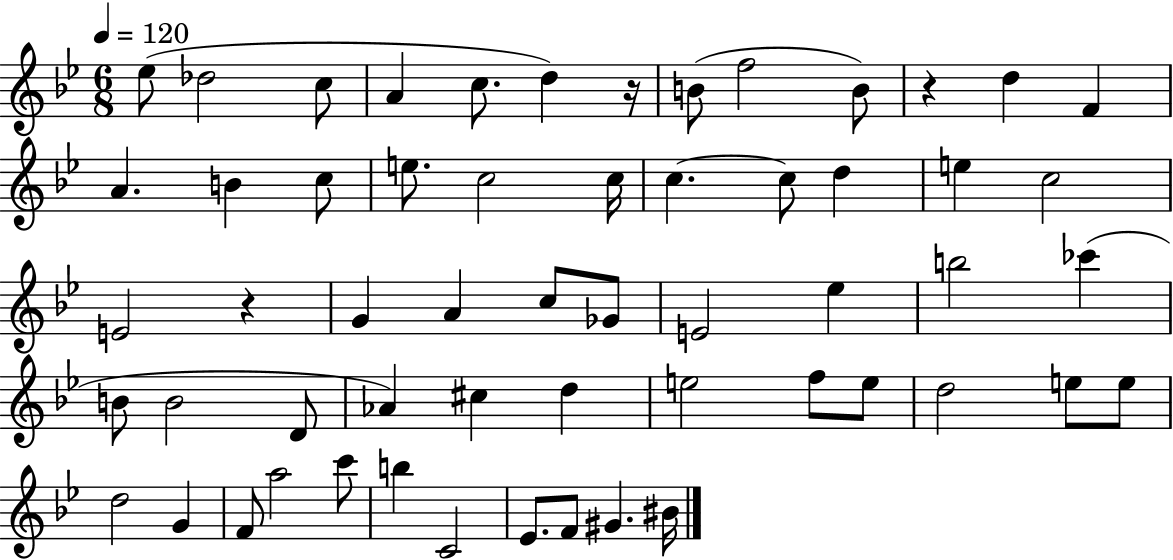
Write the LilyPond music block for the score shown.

{
  \clef treble
  \numericTimeSignature
  \time 6/8
  \key bes \major
  \tempo 4 = 120
  ees''8( des''2 c''8 | a'4 c''8. d''4) r16 | b'8( f''2 b'8) | r4 d''4 f'4 | \break a'4. b'4 c''8 | e''8. c''2 c''16 | c''4.~ c''8 d''4 | e''4 c''2 | \break e'2 r4 | g'4 a'4 c''8 ges'8 | e'2 ees''4 | b''2 ces'''4( | \break b'8 b'2 d'8 | aes'4) cis''4 d''4 | e''2 f''8 e''8 | d''2 e''8 e''8 | \break d''2 g'4 | f'8 a''2 c'''8 | b''4 c'2 | ees'8. f'8 gis'4. bis'16 | \break \bar "|."
}